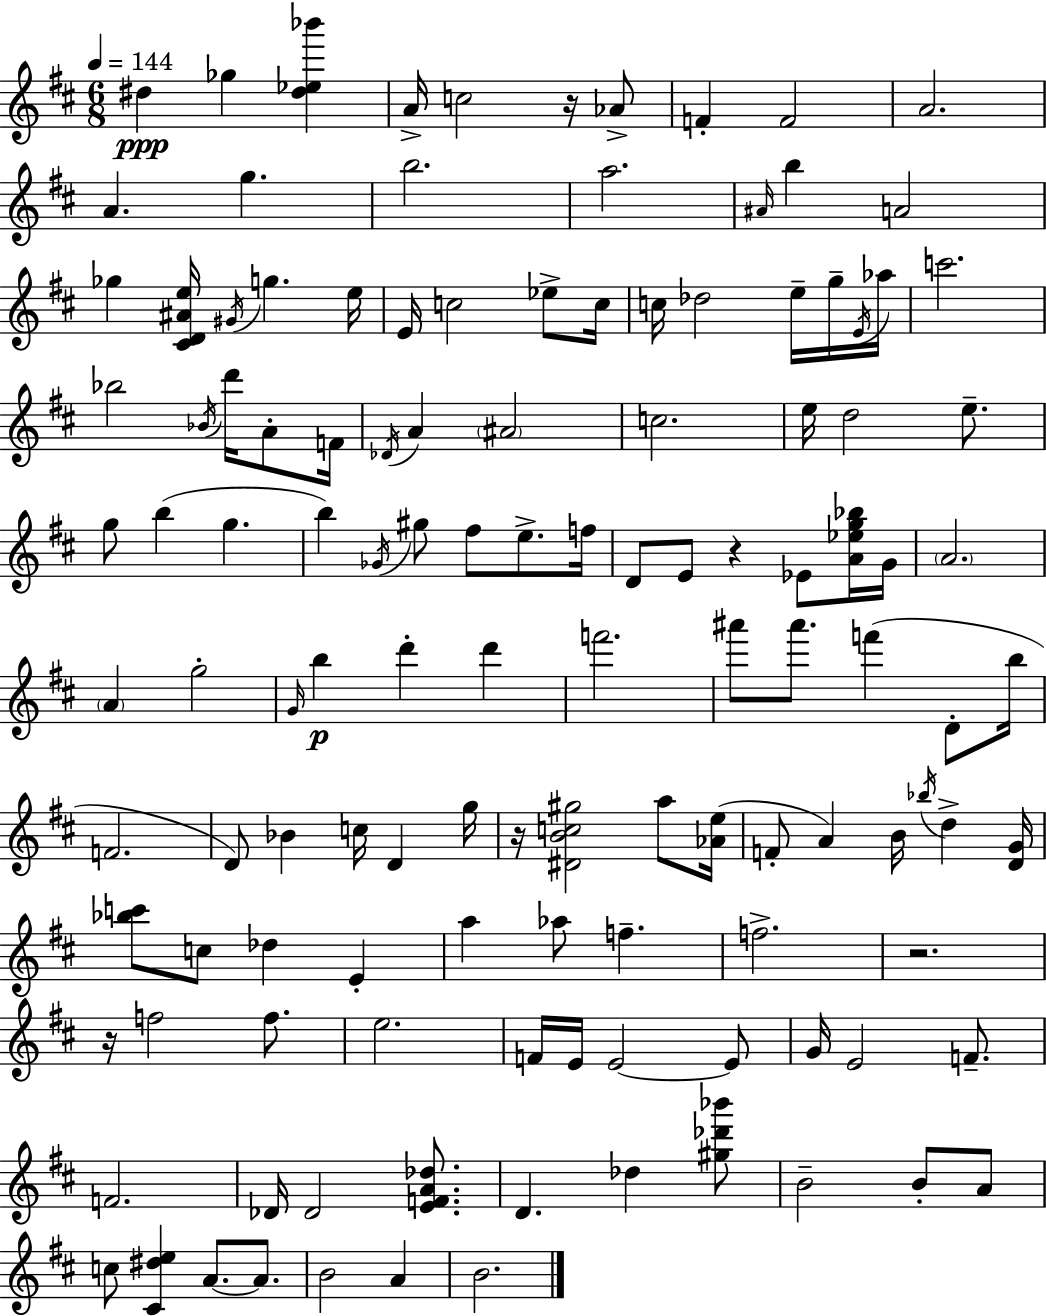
D#5/q Gb5/q [D#5,Eb5,Bb6]/q A4/s C5/h R/s Ab4/e F4/q F4/h A4/h. A4/q. G5/q. B5/h. A5/h. {A#4/s} B5/q A4/h Gb5/q [C#4,D4,A#4,E5]/s {G#4/s} G5/q. E5/s E4/s C5/h Eb5/e C5/s C5/s Db5/h E5/s G5/s {E4/s} Ab5/s C6/h. Bb5/h {Bb4/s} D6/s A4/e F4/s {Db4/s} A4/q A#4/h C5/h. E5/s D5/h E5/e. G5/e B5/q G5/q. B5/q {Gb4/s} G#5/e F#5/e E5/e. F5/s D4/e E4/e R/q Eb4/e [A4,Eb5,G5,Bb5]/s G4/s A4/h. A4/q G5/h {G4/s} B5/q D6/q D6/q F6/h. A#6/e A#6/e. F6/q D4/e B5/s F4/h. D4/e Bb4/q C5/s D4/q G5/s R/s [D#4,B4,C5,G#5]/h A5/e [Ab4,E5]/s F4/e A4/q B4/s {Bb5/s} D5/q [D4,G4]/s [Bb5,C6]/e C5/e Db5/q E4/q A5/q Ab5/e F5/q. F5/h. R/h. R/s F5/h F5/e. E5/h. F4/s E4/s E4/h E4/e G4/s E4/h F4/e. F4/h. Db4/s Db4/h [E4,F4,A4,Db5]/e. D4/q. Db5/q [G#5,Db6,Bb6]/e B4/h B4/e A4/e C5/e [C#4,D#5,E5]/q A4/e. A4/e. B4/h A4/q B4/h.